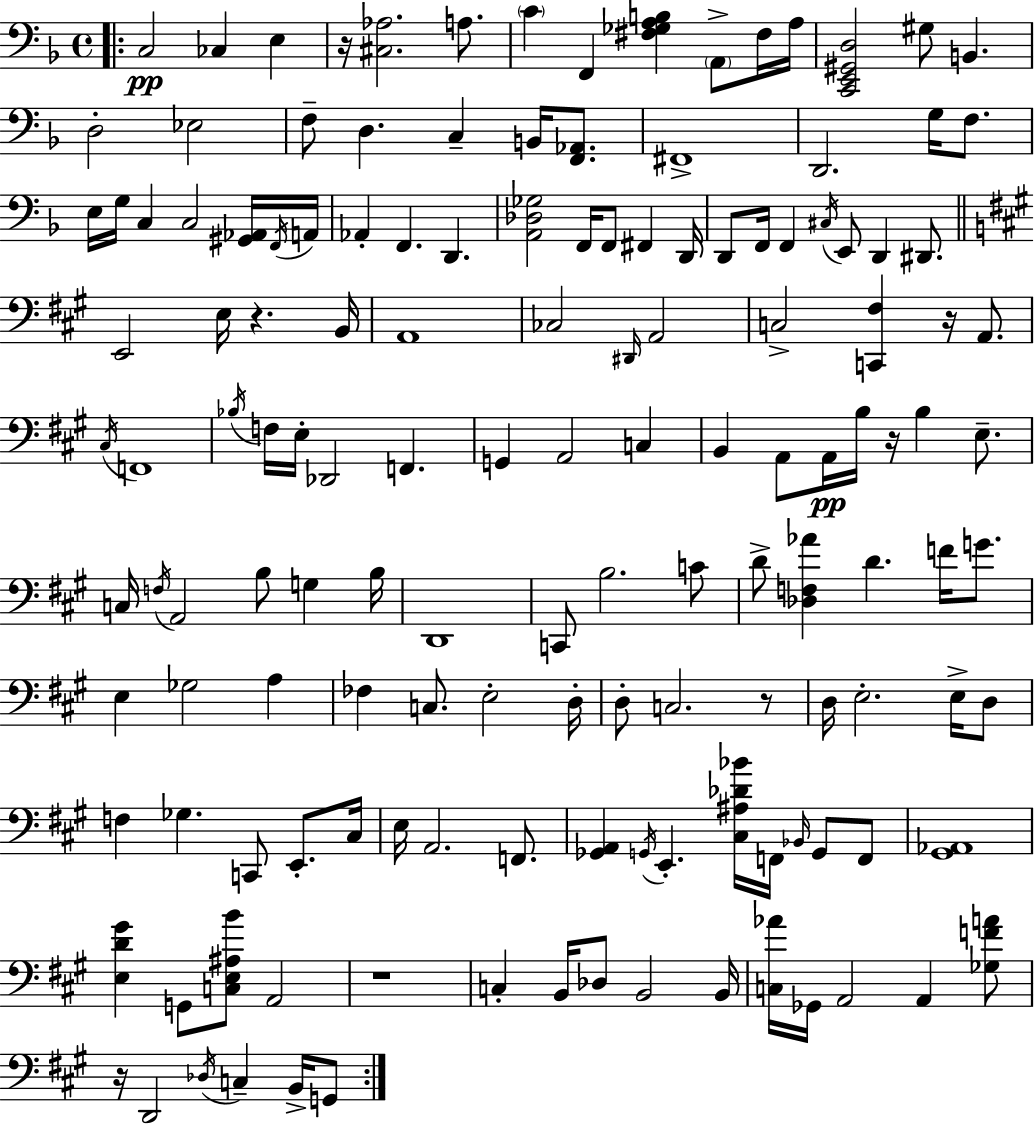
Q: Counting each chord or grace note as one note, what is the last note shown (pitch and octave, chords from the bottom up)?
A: G2